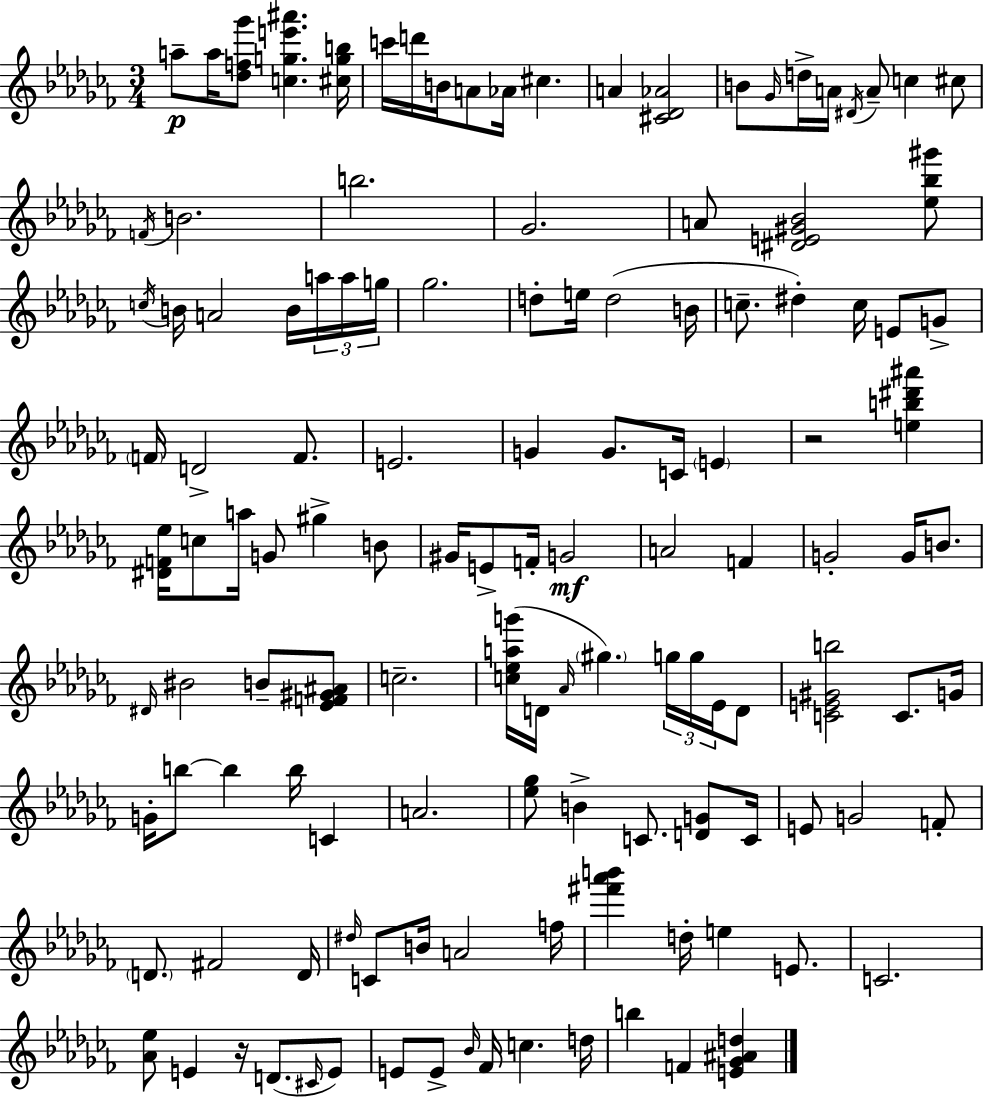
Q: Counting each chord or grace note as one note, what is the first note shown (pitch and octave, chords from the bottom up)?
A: A5